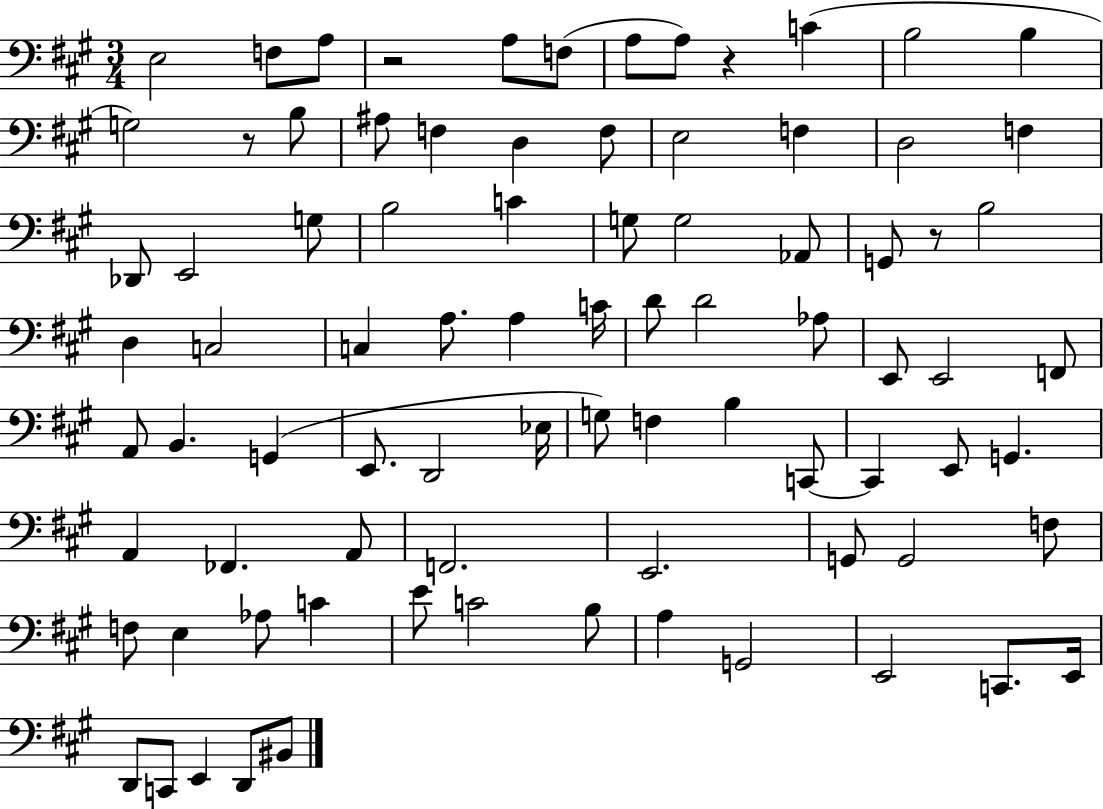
X:1
T:
M:3/4
L:1/8
K:A clef=bass
E,4 =F, A, | z4 A, (=F, | A, A,) z2 (=C2 | B,4 B,2 |
=G,4) z B, | ^A, =F,2 D,2 =F, | E,4 =F,2 | D,4 =F,2 |
_D,, E,,4 =G, | B,4 =C2 | =G, =G,4 _A,, | =G,, z B,4 |
D,2 =C,4 | =C,2 A,3/2 A,2 =C/2 | D D4 _A, | E,, E,,4 =F,, |
A,, B,,3 (=G,,2 | E,,3/2 D,,4 _E,/2 | =G,) =F,2 B,2 =C,,- | =C,,2 E,, =G,,3 |
A,,2 _F,,3 A,, | =F,,6 | E,,6 | =G,, =G,,4 =F, |
=F, E,2 _A, =C2 | E =C4 B, | A,2 =G,,4 | E,,4 =C,,3/2 E,,/2 |
D,, =C,, E,,2 D,, ^B,, |]